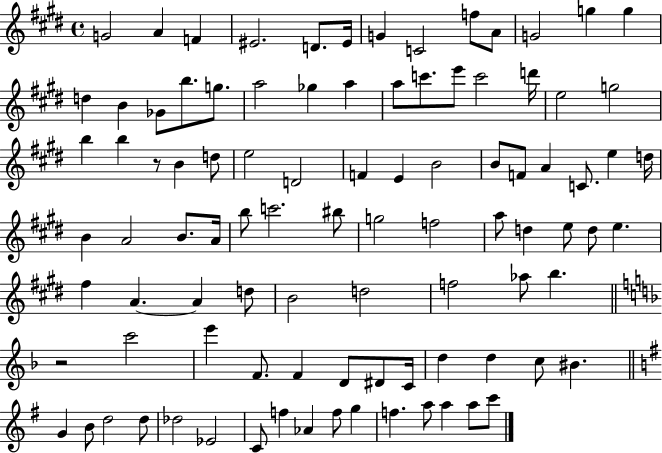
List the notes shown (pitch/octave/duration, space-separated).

G4/h A4/q F4/q E#4/h. D4/e. E#4/s G4/q C4/h F5/e A4/e G4/h G5/q G5/q D5/q B4/q Gb4/e B5/e. G5/e. A5/h Gb5/q A5/q A5/e C6/e. E6/e C6/h D6/s E5/h G5/h B5/q B5/q R/e B4/q D5/e E5/h D4/h F4/q E4/q B4/h B4/e F4/e A4/q C4/e. E5/q D5/s B4/q A4/h B4/e. A4/s B5/e C6/h. B#5/e G5/h F5/h A5/e D5/q E5/e D5/e E5/q. F#5/q A4/q. A4/q D5/e B4/h D5/h F5/h Ab5/e B5/q. R/h C6/h E6/q F4/e. F4/q D4/e D#4/e C4/s D5/q D5/q C5/e B#4/q. G4/q B4/e D5/h D5/e Db5/h Eb4/h C4/e F5/q Ab4/q F5/e G5/q F5/q. A5/e A5/q A5/e C6/e